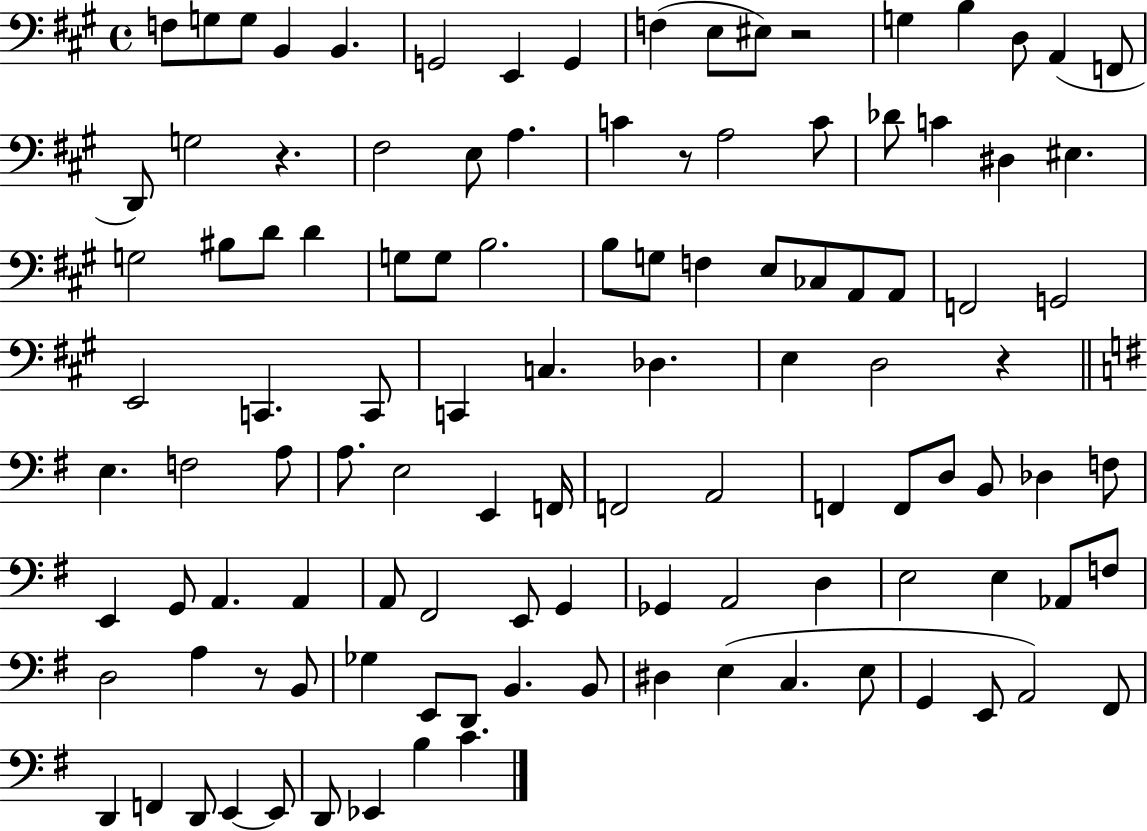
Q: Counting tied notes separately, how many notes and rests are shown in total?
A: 112